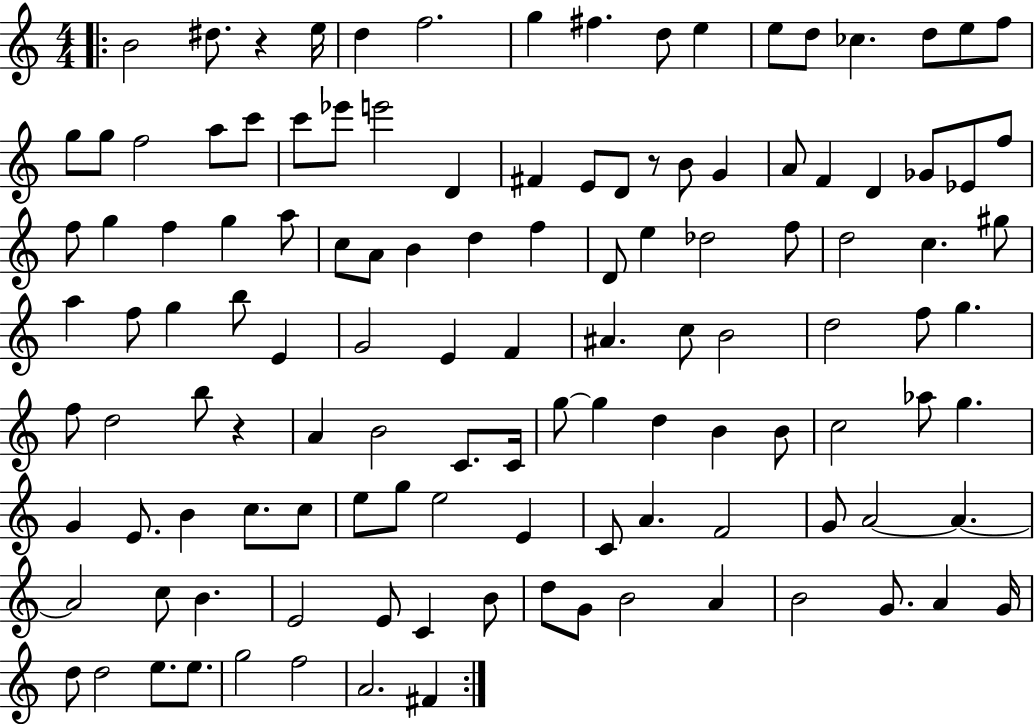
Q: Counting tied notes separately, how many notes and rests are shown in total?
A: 122